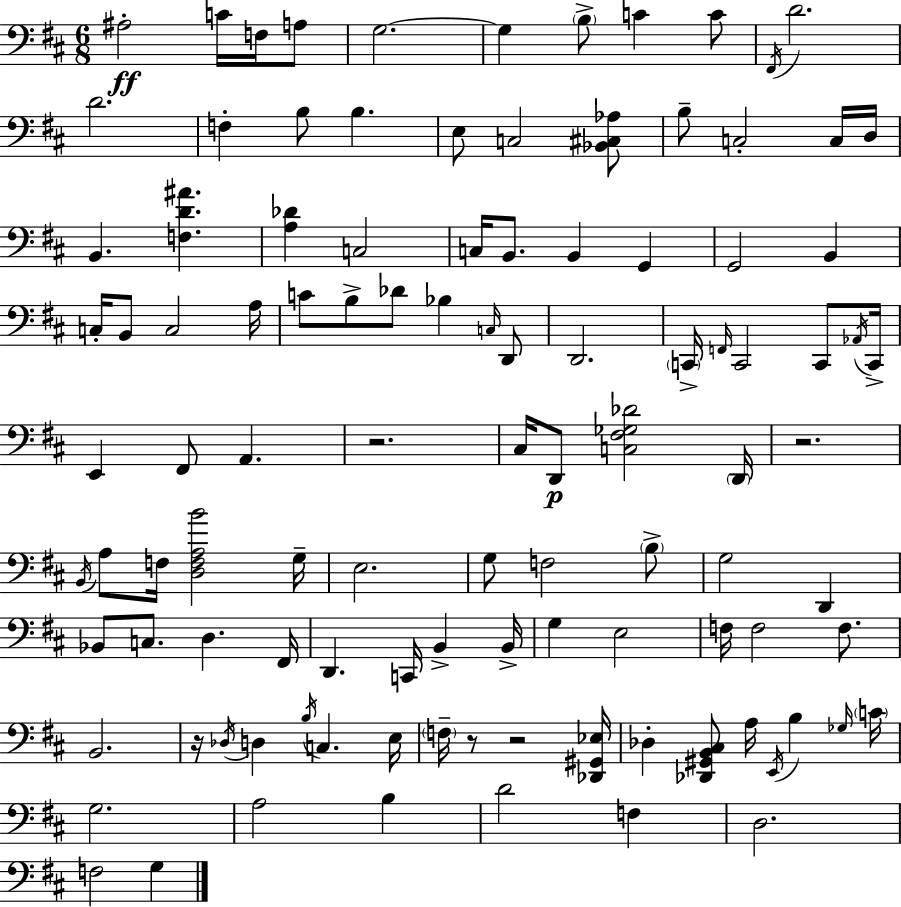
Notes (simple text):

A#3/h C4/s F3/s A3/e G3/h. G3/q B3/e C4/q C4/e {F#2/s} D4/h. D4/h. F3/q B3/e B3/q. E3/e C3/h [Bb2,C#3,Ab3]/e B3/e C3/h C3/s D3/s B2/q. [F3,D4,A#4]/q. [A3,Db4]/q C3/h C3/s B2/e. B2/q G2/q G2/h B2/q C3/s B2/e C3/h A3/s C4/e B3/e Db4/e Bb3/q {C3/s} D2/e D2/h. C2/s {F2/s} C2/h C2/e {Ab2/s} C2/s E2/q F#2/e A2/q. R/h. C#3/s D2/e [C3,F#3,Gb3,Db4]/h D2/s R/h. {B2/s} A3/e F3/s [D3,F3,A3,B4]/h G3/s E3/h. G3/e F3/h B3/e G3/h D2/q Bb2/e C3/e. D3/q. F#2/s D2/q. C2/s B2/q B2/s G3/q E3/h F3/s F3/h F3/e. B2/h. R/s {Db3/s} D3/q {B3/s} C3/q. E3/s F3/s R/e R/h [Db2,G#2,Eb3]/s Db3/q [Db2,G#2,B2,C#3]/e A3/s {E2/s} B3/q {Gb3/s} C4/s G3/h. A3/h B3/q D4/h F3/q D3/h. F3/h G3/q